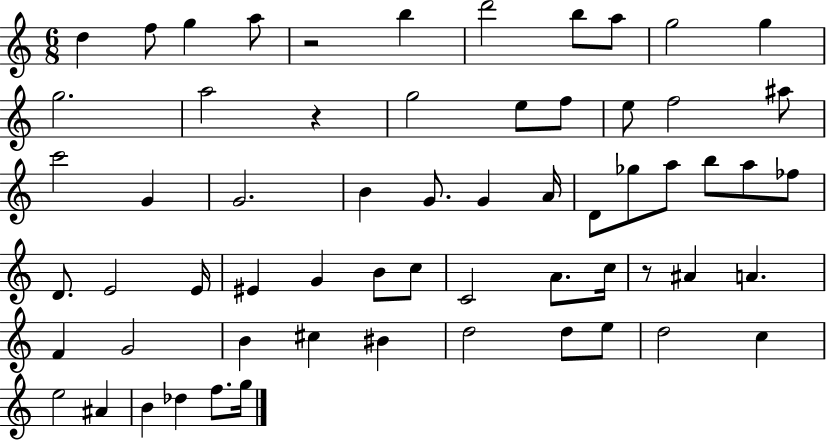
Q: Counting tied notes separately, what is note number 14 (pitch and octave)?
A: E5